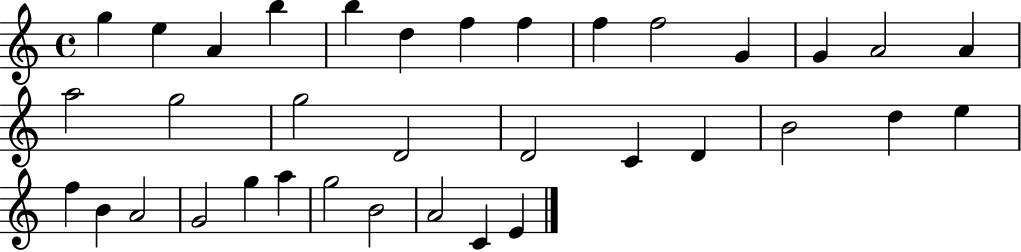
X:1
T:
M:C
L:1/8
K:C
g2 e2 A2 b2 | b2 d2 f2 f2 | f2 f4 G2 | G2 A4 A2 |
a4 g4 | g4 D4 | D4 C2 D2 | B4 d2 e2 |
f2 B2 A4 | G4 g2 a2 | g4 B4 | A4 C2 E2 |]